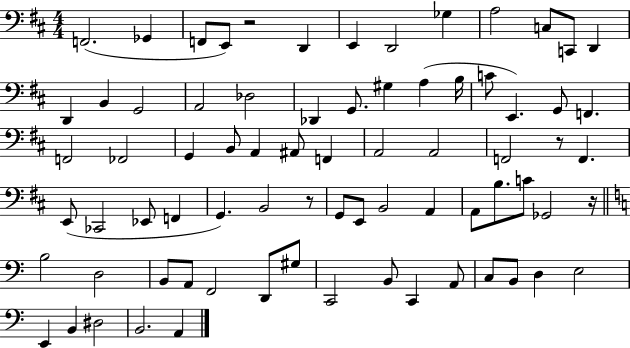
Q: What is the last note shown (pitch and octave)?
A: A2